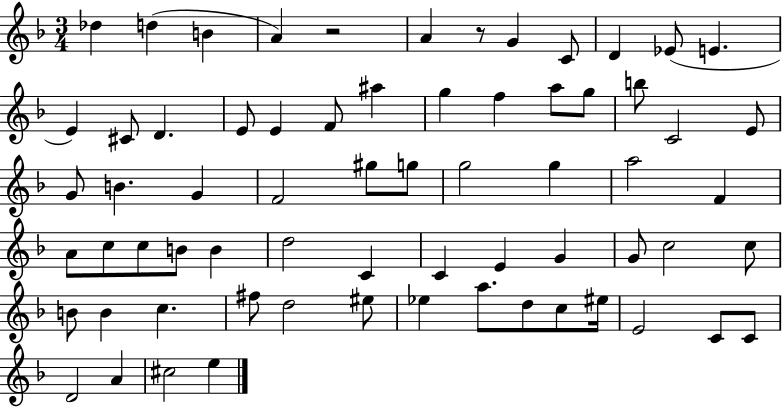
Db5/q D5/q B4/q A4/q R/h A4/q R/e G4/q C4/e D4/q Eb4/e E4/q. E4/q C#4/e D4/q. E4/e E4/q F4/e A#5/q G5/q F5/q A5/e G5/e B5/e C4/h E4/e G4/e B4/q. G4/q F4/h G#5/e G5/e G5/h G5/q A5/h F4/q A4/e C5/e C5/e B4/e B4/q D5/h C4/q C4/q E4/q G4/q G4/e C5/h C5/e B4/e B4/q C5/q. F#5/e D5/h E#5/e Eb5/q A5/e. D5/e C5/e E#5/s E4/h C4/e C4/e D4/h A4/q C#5/h E5/q